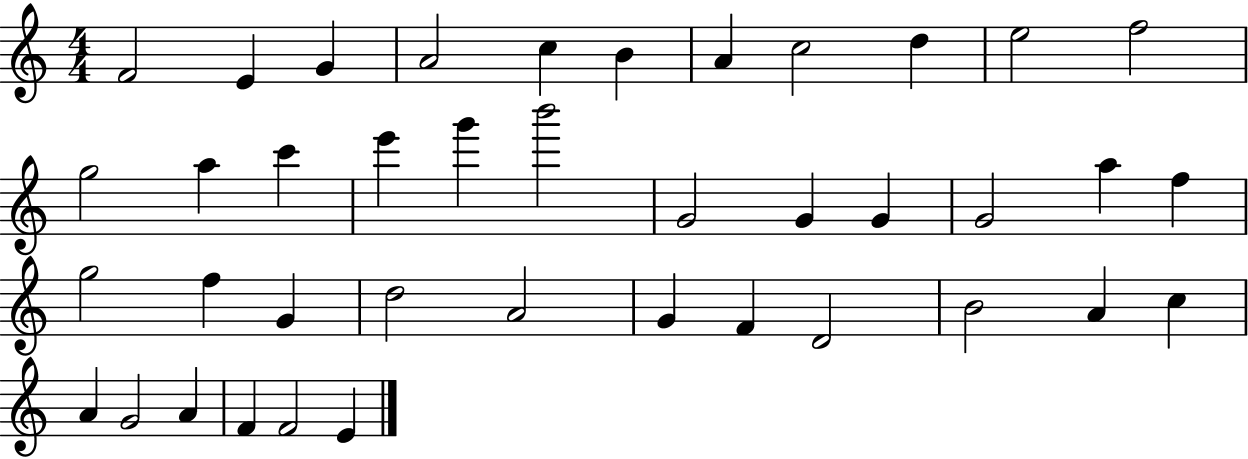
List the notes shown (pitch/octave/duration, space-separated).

F4/h E4/q G4/q A4/h C5/q B4/q A4/q C5/h D5/q E5/h F5/h G5/h A5/q C6/q E6/q G6/q B6/h G4/h G4/q G4/q G4/h A5/q F5/q G5/h F5/q G4/q D5/h A4/h G4/q F4/q D4/h B4/h A4/q C5/q A4/q G4/h A4/q F4/q F4/h E4/q